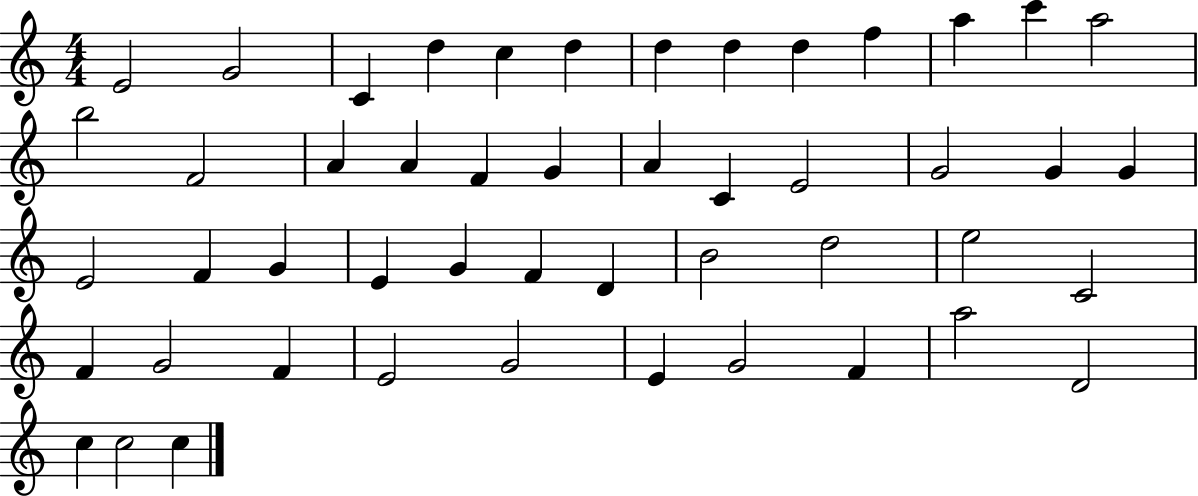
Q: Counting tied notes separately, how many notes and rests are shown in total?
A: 49